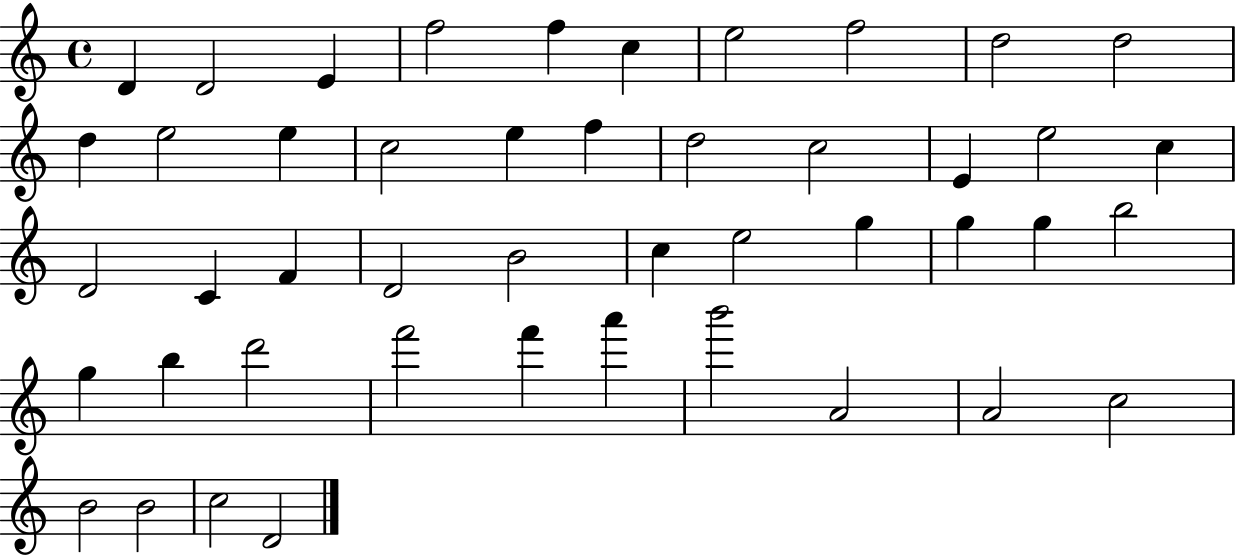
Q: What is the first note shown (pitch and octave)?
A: D4